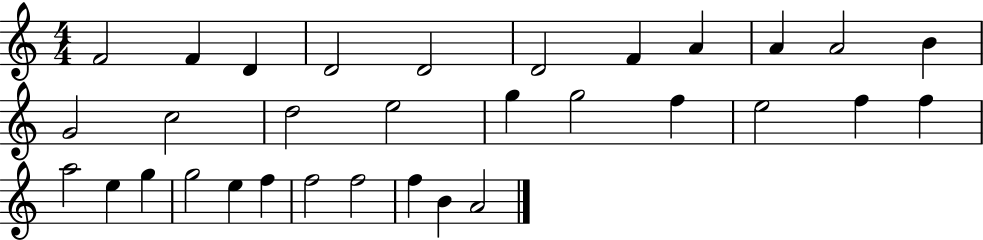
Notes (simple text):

F4/h F4/q D4/q D4/h D4/h D4/h F4/q A4/q A4/q A4/h B4/q G4/h C5/h D5/h E5/h G5/q G5/h F5/q E5/h F5/q F5/q A5/h E5/q G5/q G5/h E5/q F5/q F5/h F5/h F5/q B4/q A4/h